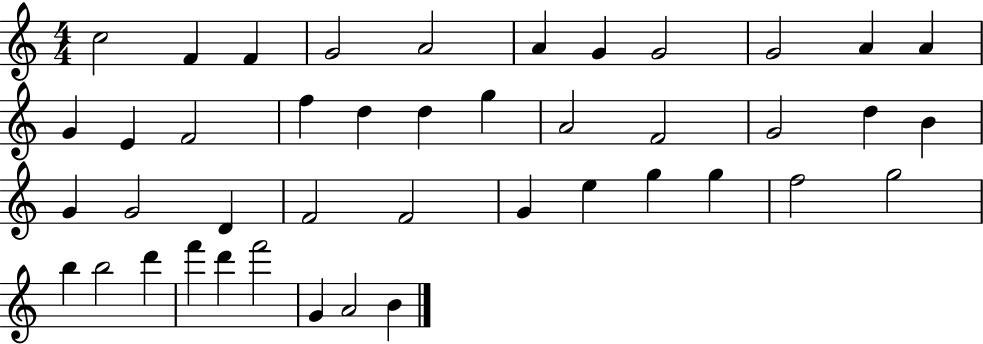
C5/h F4/q F4/q G4/h A4/h A4/q G4/q G4/h G4/h A4/q A4/q G4/q E4/q F4/h F5/q D5/q D5/q G5/q A4/h F4/h G4/h D5/q B4/q G4/q G4/h D4/q F4/h F4/h G4/q E5/q G5/q G5/q F5/h G5/h B5/q B5/h D6/q F6/q D6/q F6/h G4/q A4/h B4/q